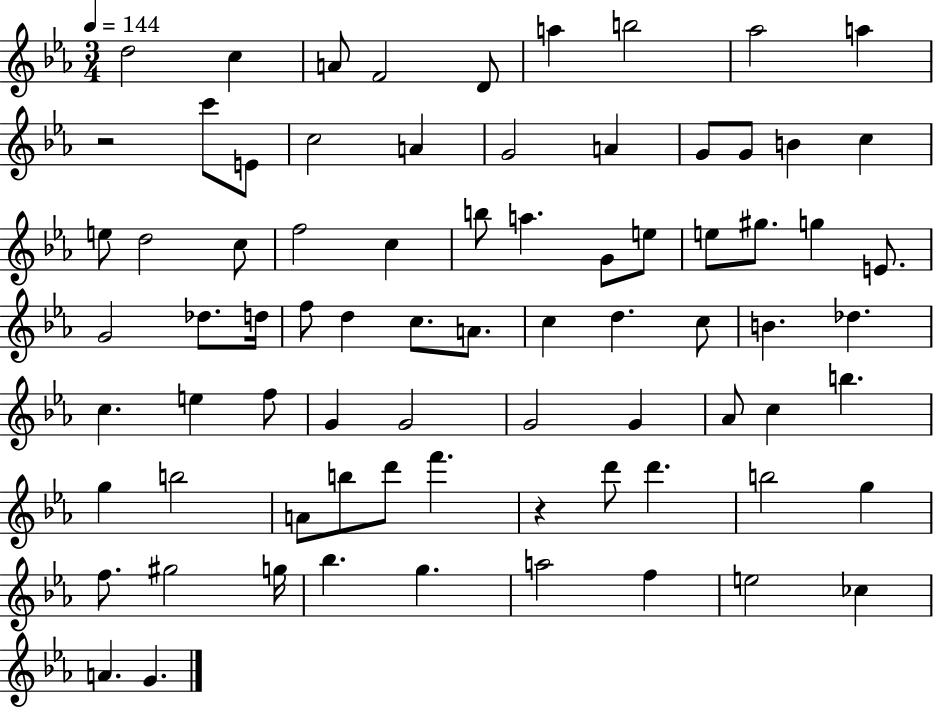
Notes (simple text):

D5/h C5/q A4/e F4/h D4/e A5/q B5/h Ab5/h A5/q R/h C6/e E4/e C5/h A4/q G4/h A4/q G4/e G4/e B4/q C5/q E5/e D5/h C5/e F5/h C5/q B5/e A5/q. G4/e E5/e E5/e G#5/e. G5/q E4/e. G4/h Db5/e. D5/s F5/e D5/q C5/e. A4/e. C5/q D5/q. C5/e B4/q. Db5/q. C5/q. E5/q F5/e G4/q G4/h G4/h G4/q Ab4/e C5/q B5/q. G5/q B5/h A4/e B5/e D6/e F6/q. R/q D6/e D6/q. B5/h G5/q F5/e. G#5/h G5/s Bb5/q. G5/q. A5/h F5/q E5/h Cb5/q A4/q. G4/q.